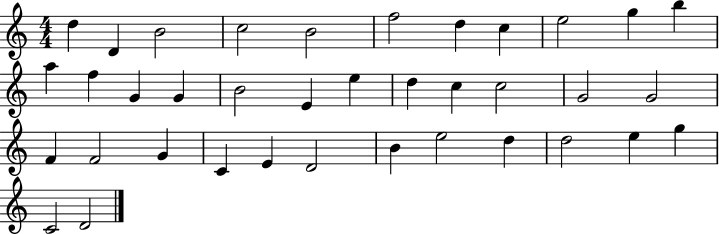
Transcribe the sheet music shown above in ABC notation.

X:1
T:
M:4/4
L:1/8
K:C
d2 D2 B4 | c4 B4 | f4 d2 c2 | e4 g2 b2 |
a2 f2 G2 G2 | B4 E2 e2 | d2 c2 c4 | G4 G4 |
F2 F4 G2 | C2 E2 D4 | B2 e4 d2 | d4 e2 g2 |
C4 D4 |]